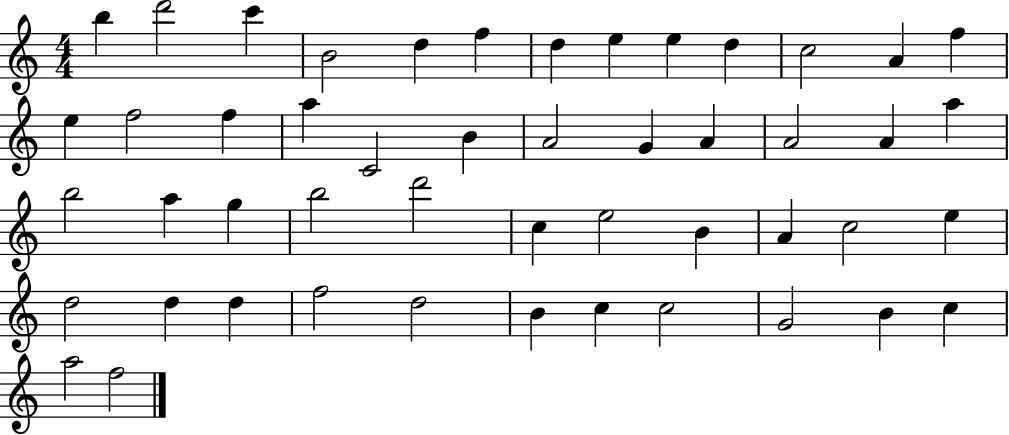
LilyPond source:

{
  \clef treble
  \numericTimeSignature
  \time 4/4
  \key c \major
  b''4 d'''2 c'''4 | b'2 d''4 f''4 | d''4 e''4 e''4 d''4 | c''2 a'4 f''4 | \break e''4 f''2 f''4 | a''4 c'2 b'4 | a'2 g'4 a'4 | a'2 a'4 a''4 | \break b''2 a''4 g''4 | b''2 d'''2 | c''4 e''2 b'4 | a'4 c''2 e''4 | \break d''2 d''4 d''4 | f''2 d''2 | b'4 c''4 c''2 | g'2 b'4 c''4 | \break a''2 f''2 | \bar "|."
}